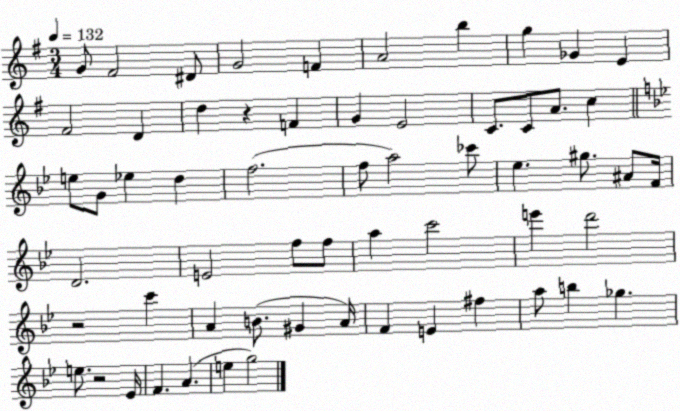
X:1
T:
M:3/4
L:1/8
Q:1/4=132
K:G
G F4 ^D | G4 =F2 | A4 b2 | g2 _G2 E2 |
F4 D2 | d2 z2 =F2 | G2 E4 | C3/2 C A3/2 c2 ||
K:Bb
=e G _e2 d2 | (f6 | f a4) _c' | e3 ^g3/2 ^A F/2 |
D6 | =E4 f f | a2 c'4 | =e'2 d'4 |
z4 c'2 | A2 (=B3/2 ^G2 A/2) | F2 =E2 ^f2 | a =b2 _g3 |
=e3/2 z4 _E/2 | F3 (A3 | =e2 g4) |]